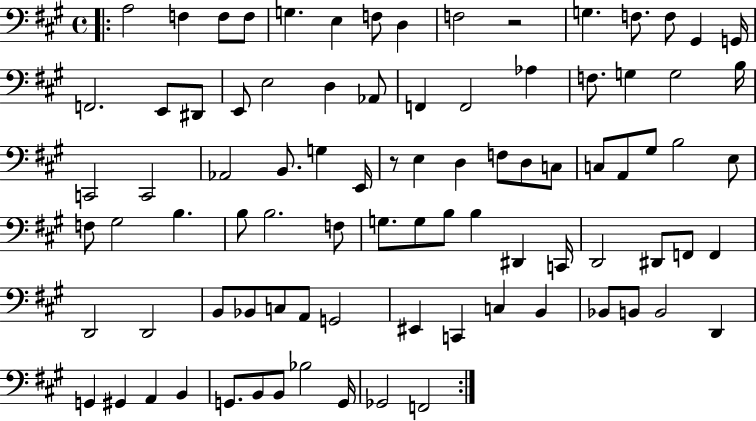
{
  \clef bass
  \time 4/4
  \defaultTimeSignature
  \key a \major
  \repeat volta 2 { \bar ".|:" a2 f4 f8 f8 | g4. e4 f8 d4 | f2 r2 | g4. f8. f8 gis,4 g,16 | \break f,2. e,8 dis,8 | e,8 e2 d4 aes,8 | f,4 f,2 aes4 | f8. g4 g2 b16 | \break c,2 c,2 | aes,2 b,8. g4 e,16 | r8 e4 d4 f8 d8 c8 | c8 a,8 gis8 b2 e8 | \break f8 gis2 b4. | b8 b2. f8 | g8. g8 b8 b4 dis,4 c,16 | d,2 dis,8 f,8 f,4 | \break d,2 d,2 | b,8 bes,8 c8 a,8 g,2 | eis,4 c,4 c4 b,4 | bes,8 b,8 b,2 d,4 | \break g,4 gis,4 a,4 b,4 | g,8. b,8 b,8 bes2 g,16 | ges,2 f,2 | }
}